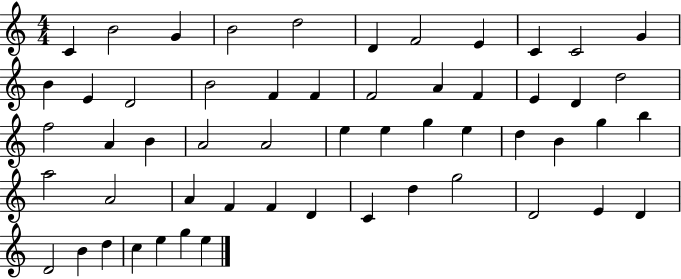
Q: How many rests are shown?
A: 0